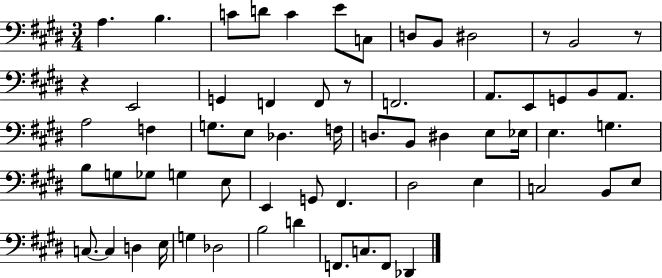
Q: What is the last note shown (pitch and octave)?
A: Db2